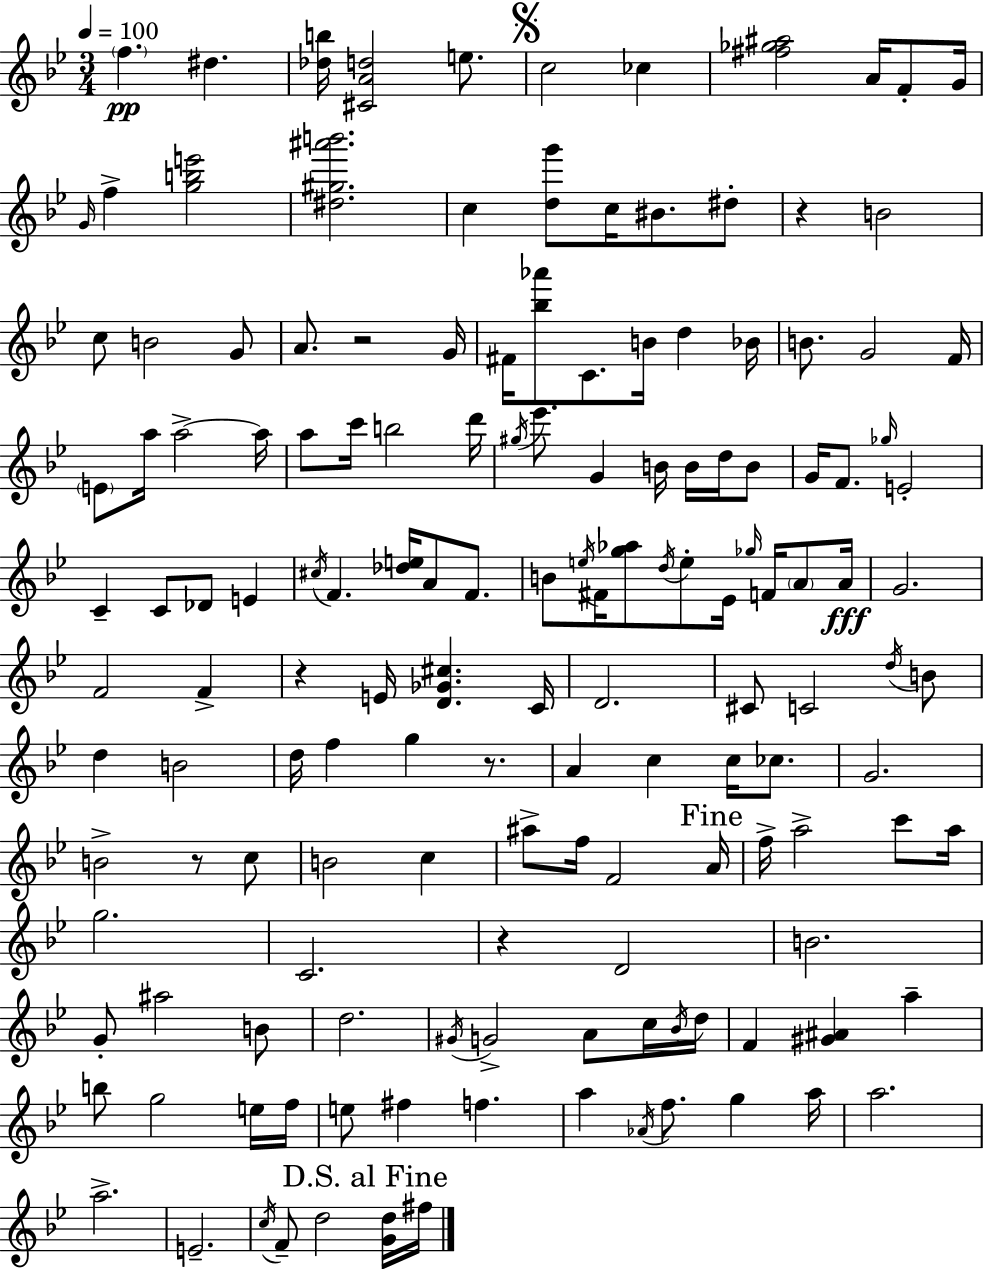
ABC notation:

X:1
T:
M:3/4
L:1/8
Q:1/4=100
K:Gm
!pp!f3 ^d3 | [_d=b]/2 [^CA=d]4 =e3/2 !segno!| c4 _c2 | [^f_g^a]4 =A/2 .=F =G/2 |
{G/2} !accent!f2 [g=b=e']4 | [^d^g^a'=b']6 | c2 [dg'] c/2 ^B3/2 .^d | z2 =B4 |
c =B4 G | A3/2 z4 G/2 | ^F/2 [b_a'] C3/2 =B/2 d2 _B/2 | =B3/2 G4 F/2 |
=E a/2 !accent!a4- a/2 | a c'/2 =b4 d'/2 | {/^g/2} e'3/2 =G2 =B/2 =B/2 d/2 =B | G/2 F3/2 {_g/2} .=E4 |
!tenuto!C2 C _D =E2 | {/^c/2} F3 [_d=e]/2 A F3/2 | =B {/=e/2} ^F/2 [g_a] {/d/2} .=e _E/2 {_g/2} =F/2 =A !fff!=A/2 | G6 |
F4 !accent!F2 | z2 =E/2 [D_G^c]3 =C/2 | D6 | ^C =C4 {/d/2} =B |
d2 =B4 | d/2 f2 g2 z3/2 | A2 c2 c/2 _c3/2 | G6 |
!accent!=B4 z c | =B4 c2 | !accent!^a f/2 F4 =A/2 "^Fine"| !accent!f/2 !accent!a4 c' a/2 |
g6 | C6 | z2 D4 | =B6 |
.G ^a4 =B | d6 | {/^G/2} !accent!=G4 A c/2 {/B/2} d/2 | F2 [^G^A]2 !tenuto!=a2 |
=b g4 =e/2 f/2 | =e ^f2 =f3 | a2 {/_A/2} f3/2 g2 =a/2 | a6 |
!accent!a6 | !tenuto!=E6 | {/c/2} !tenuto!F d4 [Gd]/2 ^f/2 "^D.S. al Fine"|]